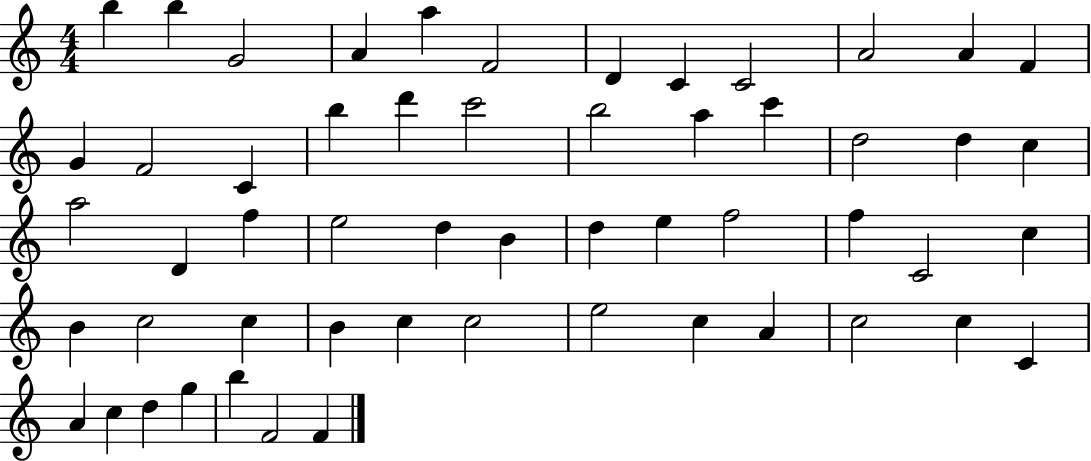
X:1
T:
M:4/4
L:1/8
K:C
b2 b2 G4 | A2 a2 F4 | D2 C2 C4 | A4 A2 F2 |
G2 F4 C2 | b2 d'2 c'4 | b4 a2 c'2 | d4 d2 c2 |
a4 D2 f2 | e4 d2 B2 | d2 e2 f4 | f2 C4 c2 |
B2 c4 c2 | B2 c2 c4 | e4 c2 A2 | c4 c2 C2 |
A2 c2 d2 g2 | b2 F4 F2 |]